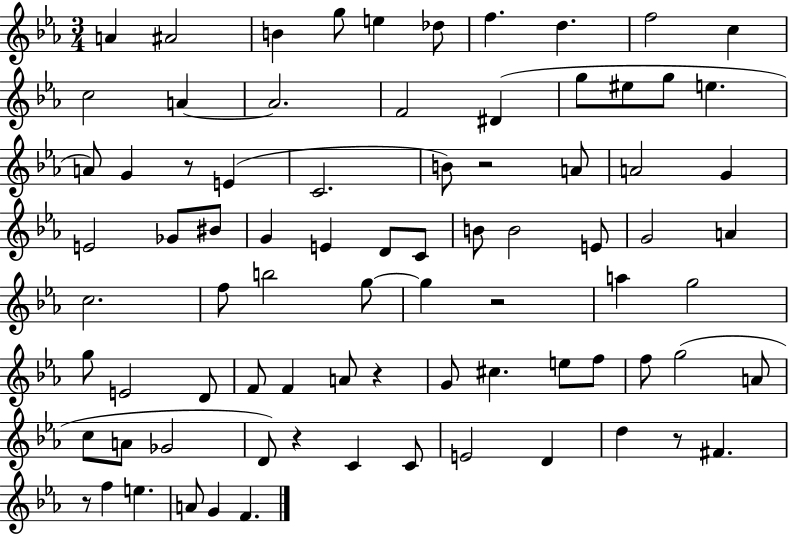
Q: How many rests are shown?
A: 7